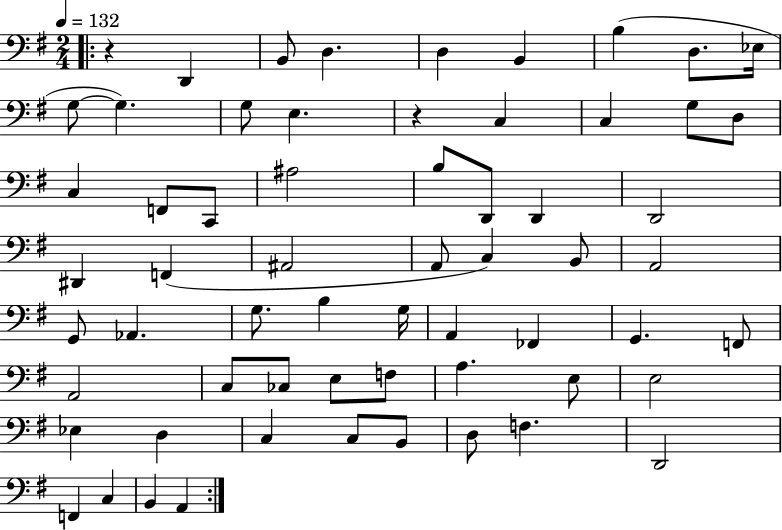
X:1
T:
M:2/4
L:1/8
Q:1/4=132
K:G clef=bass
|: z2 D,,2 | B,, D,3 | D,2 B,,2 | (B,2 D,3/2 _E,/2 |
G,- G,3) | G, E,3 | z2 C,2 | C,2 G, D, |
C,2 =F,, C,, | ^A,4 | B, D,, D,,2 | D,,4 |
^D,,2 (=F,,2 | ^A,,4 | A,, C,2) B,, | A,,4 |
G,, _A,,3 | G,3/2 B,2 G,/2 | A,,2 _F,,2 | G,,3 =F,, |
A,,4 | C, _C, E, =F, | A,3 E, | E,4 |
_E,2 D,2 | C,2 C, B,, | D, =F,3 | D,,4 |
=F,,2 C,2 | B,,2 A,,2 :|